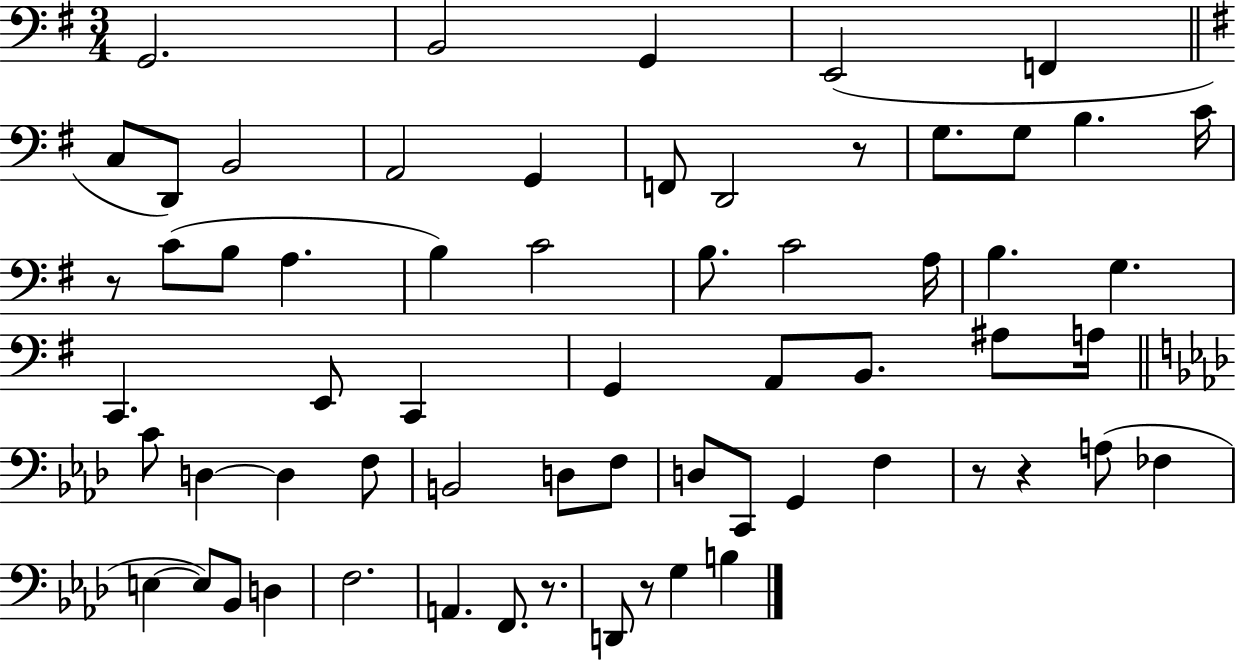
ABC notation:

X:1
T:
M:3/4
L:1/8
K:G clef=bass
G,,6 | B,,4 G,,2 | (E,,4 =F,,2 ||
K:Em clef=bass
C, D,,) B,,4 | A,,4 G,,2 | =F,, D,,4 z | G,3/2 G, B,3 C/2 |
z (C B, A,3 | B,2) C4 | B,3/2 C4 A,/2 | B,3 G,3 |
C,,3 E,, C,,2 | G,,2 A,, B,,3/2 ^A, =A,/2 ||
K:Ab clef=bass
C =D,2- =D,2 F, | =B,,4 =D, F, | =D, C,, G,,2 F,2 | z z2 (=A, _F,2 |
=E,2- =E,) B,, =D,2 | F,6 | =A,,3 F,,3/2 z3/2 | =D,, z G,2 =B,2 |]